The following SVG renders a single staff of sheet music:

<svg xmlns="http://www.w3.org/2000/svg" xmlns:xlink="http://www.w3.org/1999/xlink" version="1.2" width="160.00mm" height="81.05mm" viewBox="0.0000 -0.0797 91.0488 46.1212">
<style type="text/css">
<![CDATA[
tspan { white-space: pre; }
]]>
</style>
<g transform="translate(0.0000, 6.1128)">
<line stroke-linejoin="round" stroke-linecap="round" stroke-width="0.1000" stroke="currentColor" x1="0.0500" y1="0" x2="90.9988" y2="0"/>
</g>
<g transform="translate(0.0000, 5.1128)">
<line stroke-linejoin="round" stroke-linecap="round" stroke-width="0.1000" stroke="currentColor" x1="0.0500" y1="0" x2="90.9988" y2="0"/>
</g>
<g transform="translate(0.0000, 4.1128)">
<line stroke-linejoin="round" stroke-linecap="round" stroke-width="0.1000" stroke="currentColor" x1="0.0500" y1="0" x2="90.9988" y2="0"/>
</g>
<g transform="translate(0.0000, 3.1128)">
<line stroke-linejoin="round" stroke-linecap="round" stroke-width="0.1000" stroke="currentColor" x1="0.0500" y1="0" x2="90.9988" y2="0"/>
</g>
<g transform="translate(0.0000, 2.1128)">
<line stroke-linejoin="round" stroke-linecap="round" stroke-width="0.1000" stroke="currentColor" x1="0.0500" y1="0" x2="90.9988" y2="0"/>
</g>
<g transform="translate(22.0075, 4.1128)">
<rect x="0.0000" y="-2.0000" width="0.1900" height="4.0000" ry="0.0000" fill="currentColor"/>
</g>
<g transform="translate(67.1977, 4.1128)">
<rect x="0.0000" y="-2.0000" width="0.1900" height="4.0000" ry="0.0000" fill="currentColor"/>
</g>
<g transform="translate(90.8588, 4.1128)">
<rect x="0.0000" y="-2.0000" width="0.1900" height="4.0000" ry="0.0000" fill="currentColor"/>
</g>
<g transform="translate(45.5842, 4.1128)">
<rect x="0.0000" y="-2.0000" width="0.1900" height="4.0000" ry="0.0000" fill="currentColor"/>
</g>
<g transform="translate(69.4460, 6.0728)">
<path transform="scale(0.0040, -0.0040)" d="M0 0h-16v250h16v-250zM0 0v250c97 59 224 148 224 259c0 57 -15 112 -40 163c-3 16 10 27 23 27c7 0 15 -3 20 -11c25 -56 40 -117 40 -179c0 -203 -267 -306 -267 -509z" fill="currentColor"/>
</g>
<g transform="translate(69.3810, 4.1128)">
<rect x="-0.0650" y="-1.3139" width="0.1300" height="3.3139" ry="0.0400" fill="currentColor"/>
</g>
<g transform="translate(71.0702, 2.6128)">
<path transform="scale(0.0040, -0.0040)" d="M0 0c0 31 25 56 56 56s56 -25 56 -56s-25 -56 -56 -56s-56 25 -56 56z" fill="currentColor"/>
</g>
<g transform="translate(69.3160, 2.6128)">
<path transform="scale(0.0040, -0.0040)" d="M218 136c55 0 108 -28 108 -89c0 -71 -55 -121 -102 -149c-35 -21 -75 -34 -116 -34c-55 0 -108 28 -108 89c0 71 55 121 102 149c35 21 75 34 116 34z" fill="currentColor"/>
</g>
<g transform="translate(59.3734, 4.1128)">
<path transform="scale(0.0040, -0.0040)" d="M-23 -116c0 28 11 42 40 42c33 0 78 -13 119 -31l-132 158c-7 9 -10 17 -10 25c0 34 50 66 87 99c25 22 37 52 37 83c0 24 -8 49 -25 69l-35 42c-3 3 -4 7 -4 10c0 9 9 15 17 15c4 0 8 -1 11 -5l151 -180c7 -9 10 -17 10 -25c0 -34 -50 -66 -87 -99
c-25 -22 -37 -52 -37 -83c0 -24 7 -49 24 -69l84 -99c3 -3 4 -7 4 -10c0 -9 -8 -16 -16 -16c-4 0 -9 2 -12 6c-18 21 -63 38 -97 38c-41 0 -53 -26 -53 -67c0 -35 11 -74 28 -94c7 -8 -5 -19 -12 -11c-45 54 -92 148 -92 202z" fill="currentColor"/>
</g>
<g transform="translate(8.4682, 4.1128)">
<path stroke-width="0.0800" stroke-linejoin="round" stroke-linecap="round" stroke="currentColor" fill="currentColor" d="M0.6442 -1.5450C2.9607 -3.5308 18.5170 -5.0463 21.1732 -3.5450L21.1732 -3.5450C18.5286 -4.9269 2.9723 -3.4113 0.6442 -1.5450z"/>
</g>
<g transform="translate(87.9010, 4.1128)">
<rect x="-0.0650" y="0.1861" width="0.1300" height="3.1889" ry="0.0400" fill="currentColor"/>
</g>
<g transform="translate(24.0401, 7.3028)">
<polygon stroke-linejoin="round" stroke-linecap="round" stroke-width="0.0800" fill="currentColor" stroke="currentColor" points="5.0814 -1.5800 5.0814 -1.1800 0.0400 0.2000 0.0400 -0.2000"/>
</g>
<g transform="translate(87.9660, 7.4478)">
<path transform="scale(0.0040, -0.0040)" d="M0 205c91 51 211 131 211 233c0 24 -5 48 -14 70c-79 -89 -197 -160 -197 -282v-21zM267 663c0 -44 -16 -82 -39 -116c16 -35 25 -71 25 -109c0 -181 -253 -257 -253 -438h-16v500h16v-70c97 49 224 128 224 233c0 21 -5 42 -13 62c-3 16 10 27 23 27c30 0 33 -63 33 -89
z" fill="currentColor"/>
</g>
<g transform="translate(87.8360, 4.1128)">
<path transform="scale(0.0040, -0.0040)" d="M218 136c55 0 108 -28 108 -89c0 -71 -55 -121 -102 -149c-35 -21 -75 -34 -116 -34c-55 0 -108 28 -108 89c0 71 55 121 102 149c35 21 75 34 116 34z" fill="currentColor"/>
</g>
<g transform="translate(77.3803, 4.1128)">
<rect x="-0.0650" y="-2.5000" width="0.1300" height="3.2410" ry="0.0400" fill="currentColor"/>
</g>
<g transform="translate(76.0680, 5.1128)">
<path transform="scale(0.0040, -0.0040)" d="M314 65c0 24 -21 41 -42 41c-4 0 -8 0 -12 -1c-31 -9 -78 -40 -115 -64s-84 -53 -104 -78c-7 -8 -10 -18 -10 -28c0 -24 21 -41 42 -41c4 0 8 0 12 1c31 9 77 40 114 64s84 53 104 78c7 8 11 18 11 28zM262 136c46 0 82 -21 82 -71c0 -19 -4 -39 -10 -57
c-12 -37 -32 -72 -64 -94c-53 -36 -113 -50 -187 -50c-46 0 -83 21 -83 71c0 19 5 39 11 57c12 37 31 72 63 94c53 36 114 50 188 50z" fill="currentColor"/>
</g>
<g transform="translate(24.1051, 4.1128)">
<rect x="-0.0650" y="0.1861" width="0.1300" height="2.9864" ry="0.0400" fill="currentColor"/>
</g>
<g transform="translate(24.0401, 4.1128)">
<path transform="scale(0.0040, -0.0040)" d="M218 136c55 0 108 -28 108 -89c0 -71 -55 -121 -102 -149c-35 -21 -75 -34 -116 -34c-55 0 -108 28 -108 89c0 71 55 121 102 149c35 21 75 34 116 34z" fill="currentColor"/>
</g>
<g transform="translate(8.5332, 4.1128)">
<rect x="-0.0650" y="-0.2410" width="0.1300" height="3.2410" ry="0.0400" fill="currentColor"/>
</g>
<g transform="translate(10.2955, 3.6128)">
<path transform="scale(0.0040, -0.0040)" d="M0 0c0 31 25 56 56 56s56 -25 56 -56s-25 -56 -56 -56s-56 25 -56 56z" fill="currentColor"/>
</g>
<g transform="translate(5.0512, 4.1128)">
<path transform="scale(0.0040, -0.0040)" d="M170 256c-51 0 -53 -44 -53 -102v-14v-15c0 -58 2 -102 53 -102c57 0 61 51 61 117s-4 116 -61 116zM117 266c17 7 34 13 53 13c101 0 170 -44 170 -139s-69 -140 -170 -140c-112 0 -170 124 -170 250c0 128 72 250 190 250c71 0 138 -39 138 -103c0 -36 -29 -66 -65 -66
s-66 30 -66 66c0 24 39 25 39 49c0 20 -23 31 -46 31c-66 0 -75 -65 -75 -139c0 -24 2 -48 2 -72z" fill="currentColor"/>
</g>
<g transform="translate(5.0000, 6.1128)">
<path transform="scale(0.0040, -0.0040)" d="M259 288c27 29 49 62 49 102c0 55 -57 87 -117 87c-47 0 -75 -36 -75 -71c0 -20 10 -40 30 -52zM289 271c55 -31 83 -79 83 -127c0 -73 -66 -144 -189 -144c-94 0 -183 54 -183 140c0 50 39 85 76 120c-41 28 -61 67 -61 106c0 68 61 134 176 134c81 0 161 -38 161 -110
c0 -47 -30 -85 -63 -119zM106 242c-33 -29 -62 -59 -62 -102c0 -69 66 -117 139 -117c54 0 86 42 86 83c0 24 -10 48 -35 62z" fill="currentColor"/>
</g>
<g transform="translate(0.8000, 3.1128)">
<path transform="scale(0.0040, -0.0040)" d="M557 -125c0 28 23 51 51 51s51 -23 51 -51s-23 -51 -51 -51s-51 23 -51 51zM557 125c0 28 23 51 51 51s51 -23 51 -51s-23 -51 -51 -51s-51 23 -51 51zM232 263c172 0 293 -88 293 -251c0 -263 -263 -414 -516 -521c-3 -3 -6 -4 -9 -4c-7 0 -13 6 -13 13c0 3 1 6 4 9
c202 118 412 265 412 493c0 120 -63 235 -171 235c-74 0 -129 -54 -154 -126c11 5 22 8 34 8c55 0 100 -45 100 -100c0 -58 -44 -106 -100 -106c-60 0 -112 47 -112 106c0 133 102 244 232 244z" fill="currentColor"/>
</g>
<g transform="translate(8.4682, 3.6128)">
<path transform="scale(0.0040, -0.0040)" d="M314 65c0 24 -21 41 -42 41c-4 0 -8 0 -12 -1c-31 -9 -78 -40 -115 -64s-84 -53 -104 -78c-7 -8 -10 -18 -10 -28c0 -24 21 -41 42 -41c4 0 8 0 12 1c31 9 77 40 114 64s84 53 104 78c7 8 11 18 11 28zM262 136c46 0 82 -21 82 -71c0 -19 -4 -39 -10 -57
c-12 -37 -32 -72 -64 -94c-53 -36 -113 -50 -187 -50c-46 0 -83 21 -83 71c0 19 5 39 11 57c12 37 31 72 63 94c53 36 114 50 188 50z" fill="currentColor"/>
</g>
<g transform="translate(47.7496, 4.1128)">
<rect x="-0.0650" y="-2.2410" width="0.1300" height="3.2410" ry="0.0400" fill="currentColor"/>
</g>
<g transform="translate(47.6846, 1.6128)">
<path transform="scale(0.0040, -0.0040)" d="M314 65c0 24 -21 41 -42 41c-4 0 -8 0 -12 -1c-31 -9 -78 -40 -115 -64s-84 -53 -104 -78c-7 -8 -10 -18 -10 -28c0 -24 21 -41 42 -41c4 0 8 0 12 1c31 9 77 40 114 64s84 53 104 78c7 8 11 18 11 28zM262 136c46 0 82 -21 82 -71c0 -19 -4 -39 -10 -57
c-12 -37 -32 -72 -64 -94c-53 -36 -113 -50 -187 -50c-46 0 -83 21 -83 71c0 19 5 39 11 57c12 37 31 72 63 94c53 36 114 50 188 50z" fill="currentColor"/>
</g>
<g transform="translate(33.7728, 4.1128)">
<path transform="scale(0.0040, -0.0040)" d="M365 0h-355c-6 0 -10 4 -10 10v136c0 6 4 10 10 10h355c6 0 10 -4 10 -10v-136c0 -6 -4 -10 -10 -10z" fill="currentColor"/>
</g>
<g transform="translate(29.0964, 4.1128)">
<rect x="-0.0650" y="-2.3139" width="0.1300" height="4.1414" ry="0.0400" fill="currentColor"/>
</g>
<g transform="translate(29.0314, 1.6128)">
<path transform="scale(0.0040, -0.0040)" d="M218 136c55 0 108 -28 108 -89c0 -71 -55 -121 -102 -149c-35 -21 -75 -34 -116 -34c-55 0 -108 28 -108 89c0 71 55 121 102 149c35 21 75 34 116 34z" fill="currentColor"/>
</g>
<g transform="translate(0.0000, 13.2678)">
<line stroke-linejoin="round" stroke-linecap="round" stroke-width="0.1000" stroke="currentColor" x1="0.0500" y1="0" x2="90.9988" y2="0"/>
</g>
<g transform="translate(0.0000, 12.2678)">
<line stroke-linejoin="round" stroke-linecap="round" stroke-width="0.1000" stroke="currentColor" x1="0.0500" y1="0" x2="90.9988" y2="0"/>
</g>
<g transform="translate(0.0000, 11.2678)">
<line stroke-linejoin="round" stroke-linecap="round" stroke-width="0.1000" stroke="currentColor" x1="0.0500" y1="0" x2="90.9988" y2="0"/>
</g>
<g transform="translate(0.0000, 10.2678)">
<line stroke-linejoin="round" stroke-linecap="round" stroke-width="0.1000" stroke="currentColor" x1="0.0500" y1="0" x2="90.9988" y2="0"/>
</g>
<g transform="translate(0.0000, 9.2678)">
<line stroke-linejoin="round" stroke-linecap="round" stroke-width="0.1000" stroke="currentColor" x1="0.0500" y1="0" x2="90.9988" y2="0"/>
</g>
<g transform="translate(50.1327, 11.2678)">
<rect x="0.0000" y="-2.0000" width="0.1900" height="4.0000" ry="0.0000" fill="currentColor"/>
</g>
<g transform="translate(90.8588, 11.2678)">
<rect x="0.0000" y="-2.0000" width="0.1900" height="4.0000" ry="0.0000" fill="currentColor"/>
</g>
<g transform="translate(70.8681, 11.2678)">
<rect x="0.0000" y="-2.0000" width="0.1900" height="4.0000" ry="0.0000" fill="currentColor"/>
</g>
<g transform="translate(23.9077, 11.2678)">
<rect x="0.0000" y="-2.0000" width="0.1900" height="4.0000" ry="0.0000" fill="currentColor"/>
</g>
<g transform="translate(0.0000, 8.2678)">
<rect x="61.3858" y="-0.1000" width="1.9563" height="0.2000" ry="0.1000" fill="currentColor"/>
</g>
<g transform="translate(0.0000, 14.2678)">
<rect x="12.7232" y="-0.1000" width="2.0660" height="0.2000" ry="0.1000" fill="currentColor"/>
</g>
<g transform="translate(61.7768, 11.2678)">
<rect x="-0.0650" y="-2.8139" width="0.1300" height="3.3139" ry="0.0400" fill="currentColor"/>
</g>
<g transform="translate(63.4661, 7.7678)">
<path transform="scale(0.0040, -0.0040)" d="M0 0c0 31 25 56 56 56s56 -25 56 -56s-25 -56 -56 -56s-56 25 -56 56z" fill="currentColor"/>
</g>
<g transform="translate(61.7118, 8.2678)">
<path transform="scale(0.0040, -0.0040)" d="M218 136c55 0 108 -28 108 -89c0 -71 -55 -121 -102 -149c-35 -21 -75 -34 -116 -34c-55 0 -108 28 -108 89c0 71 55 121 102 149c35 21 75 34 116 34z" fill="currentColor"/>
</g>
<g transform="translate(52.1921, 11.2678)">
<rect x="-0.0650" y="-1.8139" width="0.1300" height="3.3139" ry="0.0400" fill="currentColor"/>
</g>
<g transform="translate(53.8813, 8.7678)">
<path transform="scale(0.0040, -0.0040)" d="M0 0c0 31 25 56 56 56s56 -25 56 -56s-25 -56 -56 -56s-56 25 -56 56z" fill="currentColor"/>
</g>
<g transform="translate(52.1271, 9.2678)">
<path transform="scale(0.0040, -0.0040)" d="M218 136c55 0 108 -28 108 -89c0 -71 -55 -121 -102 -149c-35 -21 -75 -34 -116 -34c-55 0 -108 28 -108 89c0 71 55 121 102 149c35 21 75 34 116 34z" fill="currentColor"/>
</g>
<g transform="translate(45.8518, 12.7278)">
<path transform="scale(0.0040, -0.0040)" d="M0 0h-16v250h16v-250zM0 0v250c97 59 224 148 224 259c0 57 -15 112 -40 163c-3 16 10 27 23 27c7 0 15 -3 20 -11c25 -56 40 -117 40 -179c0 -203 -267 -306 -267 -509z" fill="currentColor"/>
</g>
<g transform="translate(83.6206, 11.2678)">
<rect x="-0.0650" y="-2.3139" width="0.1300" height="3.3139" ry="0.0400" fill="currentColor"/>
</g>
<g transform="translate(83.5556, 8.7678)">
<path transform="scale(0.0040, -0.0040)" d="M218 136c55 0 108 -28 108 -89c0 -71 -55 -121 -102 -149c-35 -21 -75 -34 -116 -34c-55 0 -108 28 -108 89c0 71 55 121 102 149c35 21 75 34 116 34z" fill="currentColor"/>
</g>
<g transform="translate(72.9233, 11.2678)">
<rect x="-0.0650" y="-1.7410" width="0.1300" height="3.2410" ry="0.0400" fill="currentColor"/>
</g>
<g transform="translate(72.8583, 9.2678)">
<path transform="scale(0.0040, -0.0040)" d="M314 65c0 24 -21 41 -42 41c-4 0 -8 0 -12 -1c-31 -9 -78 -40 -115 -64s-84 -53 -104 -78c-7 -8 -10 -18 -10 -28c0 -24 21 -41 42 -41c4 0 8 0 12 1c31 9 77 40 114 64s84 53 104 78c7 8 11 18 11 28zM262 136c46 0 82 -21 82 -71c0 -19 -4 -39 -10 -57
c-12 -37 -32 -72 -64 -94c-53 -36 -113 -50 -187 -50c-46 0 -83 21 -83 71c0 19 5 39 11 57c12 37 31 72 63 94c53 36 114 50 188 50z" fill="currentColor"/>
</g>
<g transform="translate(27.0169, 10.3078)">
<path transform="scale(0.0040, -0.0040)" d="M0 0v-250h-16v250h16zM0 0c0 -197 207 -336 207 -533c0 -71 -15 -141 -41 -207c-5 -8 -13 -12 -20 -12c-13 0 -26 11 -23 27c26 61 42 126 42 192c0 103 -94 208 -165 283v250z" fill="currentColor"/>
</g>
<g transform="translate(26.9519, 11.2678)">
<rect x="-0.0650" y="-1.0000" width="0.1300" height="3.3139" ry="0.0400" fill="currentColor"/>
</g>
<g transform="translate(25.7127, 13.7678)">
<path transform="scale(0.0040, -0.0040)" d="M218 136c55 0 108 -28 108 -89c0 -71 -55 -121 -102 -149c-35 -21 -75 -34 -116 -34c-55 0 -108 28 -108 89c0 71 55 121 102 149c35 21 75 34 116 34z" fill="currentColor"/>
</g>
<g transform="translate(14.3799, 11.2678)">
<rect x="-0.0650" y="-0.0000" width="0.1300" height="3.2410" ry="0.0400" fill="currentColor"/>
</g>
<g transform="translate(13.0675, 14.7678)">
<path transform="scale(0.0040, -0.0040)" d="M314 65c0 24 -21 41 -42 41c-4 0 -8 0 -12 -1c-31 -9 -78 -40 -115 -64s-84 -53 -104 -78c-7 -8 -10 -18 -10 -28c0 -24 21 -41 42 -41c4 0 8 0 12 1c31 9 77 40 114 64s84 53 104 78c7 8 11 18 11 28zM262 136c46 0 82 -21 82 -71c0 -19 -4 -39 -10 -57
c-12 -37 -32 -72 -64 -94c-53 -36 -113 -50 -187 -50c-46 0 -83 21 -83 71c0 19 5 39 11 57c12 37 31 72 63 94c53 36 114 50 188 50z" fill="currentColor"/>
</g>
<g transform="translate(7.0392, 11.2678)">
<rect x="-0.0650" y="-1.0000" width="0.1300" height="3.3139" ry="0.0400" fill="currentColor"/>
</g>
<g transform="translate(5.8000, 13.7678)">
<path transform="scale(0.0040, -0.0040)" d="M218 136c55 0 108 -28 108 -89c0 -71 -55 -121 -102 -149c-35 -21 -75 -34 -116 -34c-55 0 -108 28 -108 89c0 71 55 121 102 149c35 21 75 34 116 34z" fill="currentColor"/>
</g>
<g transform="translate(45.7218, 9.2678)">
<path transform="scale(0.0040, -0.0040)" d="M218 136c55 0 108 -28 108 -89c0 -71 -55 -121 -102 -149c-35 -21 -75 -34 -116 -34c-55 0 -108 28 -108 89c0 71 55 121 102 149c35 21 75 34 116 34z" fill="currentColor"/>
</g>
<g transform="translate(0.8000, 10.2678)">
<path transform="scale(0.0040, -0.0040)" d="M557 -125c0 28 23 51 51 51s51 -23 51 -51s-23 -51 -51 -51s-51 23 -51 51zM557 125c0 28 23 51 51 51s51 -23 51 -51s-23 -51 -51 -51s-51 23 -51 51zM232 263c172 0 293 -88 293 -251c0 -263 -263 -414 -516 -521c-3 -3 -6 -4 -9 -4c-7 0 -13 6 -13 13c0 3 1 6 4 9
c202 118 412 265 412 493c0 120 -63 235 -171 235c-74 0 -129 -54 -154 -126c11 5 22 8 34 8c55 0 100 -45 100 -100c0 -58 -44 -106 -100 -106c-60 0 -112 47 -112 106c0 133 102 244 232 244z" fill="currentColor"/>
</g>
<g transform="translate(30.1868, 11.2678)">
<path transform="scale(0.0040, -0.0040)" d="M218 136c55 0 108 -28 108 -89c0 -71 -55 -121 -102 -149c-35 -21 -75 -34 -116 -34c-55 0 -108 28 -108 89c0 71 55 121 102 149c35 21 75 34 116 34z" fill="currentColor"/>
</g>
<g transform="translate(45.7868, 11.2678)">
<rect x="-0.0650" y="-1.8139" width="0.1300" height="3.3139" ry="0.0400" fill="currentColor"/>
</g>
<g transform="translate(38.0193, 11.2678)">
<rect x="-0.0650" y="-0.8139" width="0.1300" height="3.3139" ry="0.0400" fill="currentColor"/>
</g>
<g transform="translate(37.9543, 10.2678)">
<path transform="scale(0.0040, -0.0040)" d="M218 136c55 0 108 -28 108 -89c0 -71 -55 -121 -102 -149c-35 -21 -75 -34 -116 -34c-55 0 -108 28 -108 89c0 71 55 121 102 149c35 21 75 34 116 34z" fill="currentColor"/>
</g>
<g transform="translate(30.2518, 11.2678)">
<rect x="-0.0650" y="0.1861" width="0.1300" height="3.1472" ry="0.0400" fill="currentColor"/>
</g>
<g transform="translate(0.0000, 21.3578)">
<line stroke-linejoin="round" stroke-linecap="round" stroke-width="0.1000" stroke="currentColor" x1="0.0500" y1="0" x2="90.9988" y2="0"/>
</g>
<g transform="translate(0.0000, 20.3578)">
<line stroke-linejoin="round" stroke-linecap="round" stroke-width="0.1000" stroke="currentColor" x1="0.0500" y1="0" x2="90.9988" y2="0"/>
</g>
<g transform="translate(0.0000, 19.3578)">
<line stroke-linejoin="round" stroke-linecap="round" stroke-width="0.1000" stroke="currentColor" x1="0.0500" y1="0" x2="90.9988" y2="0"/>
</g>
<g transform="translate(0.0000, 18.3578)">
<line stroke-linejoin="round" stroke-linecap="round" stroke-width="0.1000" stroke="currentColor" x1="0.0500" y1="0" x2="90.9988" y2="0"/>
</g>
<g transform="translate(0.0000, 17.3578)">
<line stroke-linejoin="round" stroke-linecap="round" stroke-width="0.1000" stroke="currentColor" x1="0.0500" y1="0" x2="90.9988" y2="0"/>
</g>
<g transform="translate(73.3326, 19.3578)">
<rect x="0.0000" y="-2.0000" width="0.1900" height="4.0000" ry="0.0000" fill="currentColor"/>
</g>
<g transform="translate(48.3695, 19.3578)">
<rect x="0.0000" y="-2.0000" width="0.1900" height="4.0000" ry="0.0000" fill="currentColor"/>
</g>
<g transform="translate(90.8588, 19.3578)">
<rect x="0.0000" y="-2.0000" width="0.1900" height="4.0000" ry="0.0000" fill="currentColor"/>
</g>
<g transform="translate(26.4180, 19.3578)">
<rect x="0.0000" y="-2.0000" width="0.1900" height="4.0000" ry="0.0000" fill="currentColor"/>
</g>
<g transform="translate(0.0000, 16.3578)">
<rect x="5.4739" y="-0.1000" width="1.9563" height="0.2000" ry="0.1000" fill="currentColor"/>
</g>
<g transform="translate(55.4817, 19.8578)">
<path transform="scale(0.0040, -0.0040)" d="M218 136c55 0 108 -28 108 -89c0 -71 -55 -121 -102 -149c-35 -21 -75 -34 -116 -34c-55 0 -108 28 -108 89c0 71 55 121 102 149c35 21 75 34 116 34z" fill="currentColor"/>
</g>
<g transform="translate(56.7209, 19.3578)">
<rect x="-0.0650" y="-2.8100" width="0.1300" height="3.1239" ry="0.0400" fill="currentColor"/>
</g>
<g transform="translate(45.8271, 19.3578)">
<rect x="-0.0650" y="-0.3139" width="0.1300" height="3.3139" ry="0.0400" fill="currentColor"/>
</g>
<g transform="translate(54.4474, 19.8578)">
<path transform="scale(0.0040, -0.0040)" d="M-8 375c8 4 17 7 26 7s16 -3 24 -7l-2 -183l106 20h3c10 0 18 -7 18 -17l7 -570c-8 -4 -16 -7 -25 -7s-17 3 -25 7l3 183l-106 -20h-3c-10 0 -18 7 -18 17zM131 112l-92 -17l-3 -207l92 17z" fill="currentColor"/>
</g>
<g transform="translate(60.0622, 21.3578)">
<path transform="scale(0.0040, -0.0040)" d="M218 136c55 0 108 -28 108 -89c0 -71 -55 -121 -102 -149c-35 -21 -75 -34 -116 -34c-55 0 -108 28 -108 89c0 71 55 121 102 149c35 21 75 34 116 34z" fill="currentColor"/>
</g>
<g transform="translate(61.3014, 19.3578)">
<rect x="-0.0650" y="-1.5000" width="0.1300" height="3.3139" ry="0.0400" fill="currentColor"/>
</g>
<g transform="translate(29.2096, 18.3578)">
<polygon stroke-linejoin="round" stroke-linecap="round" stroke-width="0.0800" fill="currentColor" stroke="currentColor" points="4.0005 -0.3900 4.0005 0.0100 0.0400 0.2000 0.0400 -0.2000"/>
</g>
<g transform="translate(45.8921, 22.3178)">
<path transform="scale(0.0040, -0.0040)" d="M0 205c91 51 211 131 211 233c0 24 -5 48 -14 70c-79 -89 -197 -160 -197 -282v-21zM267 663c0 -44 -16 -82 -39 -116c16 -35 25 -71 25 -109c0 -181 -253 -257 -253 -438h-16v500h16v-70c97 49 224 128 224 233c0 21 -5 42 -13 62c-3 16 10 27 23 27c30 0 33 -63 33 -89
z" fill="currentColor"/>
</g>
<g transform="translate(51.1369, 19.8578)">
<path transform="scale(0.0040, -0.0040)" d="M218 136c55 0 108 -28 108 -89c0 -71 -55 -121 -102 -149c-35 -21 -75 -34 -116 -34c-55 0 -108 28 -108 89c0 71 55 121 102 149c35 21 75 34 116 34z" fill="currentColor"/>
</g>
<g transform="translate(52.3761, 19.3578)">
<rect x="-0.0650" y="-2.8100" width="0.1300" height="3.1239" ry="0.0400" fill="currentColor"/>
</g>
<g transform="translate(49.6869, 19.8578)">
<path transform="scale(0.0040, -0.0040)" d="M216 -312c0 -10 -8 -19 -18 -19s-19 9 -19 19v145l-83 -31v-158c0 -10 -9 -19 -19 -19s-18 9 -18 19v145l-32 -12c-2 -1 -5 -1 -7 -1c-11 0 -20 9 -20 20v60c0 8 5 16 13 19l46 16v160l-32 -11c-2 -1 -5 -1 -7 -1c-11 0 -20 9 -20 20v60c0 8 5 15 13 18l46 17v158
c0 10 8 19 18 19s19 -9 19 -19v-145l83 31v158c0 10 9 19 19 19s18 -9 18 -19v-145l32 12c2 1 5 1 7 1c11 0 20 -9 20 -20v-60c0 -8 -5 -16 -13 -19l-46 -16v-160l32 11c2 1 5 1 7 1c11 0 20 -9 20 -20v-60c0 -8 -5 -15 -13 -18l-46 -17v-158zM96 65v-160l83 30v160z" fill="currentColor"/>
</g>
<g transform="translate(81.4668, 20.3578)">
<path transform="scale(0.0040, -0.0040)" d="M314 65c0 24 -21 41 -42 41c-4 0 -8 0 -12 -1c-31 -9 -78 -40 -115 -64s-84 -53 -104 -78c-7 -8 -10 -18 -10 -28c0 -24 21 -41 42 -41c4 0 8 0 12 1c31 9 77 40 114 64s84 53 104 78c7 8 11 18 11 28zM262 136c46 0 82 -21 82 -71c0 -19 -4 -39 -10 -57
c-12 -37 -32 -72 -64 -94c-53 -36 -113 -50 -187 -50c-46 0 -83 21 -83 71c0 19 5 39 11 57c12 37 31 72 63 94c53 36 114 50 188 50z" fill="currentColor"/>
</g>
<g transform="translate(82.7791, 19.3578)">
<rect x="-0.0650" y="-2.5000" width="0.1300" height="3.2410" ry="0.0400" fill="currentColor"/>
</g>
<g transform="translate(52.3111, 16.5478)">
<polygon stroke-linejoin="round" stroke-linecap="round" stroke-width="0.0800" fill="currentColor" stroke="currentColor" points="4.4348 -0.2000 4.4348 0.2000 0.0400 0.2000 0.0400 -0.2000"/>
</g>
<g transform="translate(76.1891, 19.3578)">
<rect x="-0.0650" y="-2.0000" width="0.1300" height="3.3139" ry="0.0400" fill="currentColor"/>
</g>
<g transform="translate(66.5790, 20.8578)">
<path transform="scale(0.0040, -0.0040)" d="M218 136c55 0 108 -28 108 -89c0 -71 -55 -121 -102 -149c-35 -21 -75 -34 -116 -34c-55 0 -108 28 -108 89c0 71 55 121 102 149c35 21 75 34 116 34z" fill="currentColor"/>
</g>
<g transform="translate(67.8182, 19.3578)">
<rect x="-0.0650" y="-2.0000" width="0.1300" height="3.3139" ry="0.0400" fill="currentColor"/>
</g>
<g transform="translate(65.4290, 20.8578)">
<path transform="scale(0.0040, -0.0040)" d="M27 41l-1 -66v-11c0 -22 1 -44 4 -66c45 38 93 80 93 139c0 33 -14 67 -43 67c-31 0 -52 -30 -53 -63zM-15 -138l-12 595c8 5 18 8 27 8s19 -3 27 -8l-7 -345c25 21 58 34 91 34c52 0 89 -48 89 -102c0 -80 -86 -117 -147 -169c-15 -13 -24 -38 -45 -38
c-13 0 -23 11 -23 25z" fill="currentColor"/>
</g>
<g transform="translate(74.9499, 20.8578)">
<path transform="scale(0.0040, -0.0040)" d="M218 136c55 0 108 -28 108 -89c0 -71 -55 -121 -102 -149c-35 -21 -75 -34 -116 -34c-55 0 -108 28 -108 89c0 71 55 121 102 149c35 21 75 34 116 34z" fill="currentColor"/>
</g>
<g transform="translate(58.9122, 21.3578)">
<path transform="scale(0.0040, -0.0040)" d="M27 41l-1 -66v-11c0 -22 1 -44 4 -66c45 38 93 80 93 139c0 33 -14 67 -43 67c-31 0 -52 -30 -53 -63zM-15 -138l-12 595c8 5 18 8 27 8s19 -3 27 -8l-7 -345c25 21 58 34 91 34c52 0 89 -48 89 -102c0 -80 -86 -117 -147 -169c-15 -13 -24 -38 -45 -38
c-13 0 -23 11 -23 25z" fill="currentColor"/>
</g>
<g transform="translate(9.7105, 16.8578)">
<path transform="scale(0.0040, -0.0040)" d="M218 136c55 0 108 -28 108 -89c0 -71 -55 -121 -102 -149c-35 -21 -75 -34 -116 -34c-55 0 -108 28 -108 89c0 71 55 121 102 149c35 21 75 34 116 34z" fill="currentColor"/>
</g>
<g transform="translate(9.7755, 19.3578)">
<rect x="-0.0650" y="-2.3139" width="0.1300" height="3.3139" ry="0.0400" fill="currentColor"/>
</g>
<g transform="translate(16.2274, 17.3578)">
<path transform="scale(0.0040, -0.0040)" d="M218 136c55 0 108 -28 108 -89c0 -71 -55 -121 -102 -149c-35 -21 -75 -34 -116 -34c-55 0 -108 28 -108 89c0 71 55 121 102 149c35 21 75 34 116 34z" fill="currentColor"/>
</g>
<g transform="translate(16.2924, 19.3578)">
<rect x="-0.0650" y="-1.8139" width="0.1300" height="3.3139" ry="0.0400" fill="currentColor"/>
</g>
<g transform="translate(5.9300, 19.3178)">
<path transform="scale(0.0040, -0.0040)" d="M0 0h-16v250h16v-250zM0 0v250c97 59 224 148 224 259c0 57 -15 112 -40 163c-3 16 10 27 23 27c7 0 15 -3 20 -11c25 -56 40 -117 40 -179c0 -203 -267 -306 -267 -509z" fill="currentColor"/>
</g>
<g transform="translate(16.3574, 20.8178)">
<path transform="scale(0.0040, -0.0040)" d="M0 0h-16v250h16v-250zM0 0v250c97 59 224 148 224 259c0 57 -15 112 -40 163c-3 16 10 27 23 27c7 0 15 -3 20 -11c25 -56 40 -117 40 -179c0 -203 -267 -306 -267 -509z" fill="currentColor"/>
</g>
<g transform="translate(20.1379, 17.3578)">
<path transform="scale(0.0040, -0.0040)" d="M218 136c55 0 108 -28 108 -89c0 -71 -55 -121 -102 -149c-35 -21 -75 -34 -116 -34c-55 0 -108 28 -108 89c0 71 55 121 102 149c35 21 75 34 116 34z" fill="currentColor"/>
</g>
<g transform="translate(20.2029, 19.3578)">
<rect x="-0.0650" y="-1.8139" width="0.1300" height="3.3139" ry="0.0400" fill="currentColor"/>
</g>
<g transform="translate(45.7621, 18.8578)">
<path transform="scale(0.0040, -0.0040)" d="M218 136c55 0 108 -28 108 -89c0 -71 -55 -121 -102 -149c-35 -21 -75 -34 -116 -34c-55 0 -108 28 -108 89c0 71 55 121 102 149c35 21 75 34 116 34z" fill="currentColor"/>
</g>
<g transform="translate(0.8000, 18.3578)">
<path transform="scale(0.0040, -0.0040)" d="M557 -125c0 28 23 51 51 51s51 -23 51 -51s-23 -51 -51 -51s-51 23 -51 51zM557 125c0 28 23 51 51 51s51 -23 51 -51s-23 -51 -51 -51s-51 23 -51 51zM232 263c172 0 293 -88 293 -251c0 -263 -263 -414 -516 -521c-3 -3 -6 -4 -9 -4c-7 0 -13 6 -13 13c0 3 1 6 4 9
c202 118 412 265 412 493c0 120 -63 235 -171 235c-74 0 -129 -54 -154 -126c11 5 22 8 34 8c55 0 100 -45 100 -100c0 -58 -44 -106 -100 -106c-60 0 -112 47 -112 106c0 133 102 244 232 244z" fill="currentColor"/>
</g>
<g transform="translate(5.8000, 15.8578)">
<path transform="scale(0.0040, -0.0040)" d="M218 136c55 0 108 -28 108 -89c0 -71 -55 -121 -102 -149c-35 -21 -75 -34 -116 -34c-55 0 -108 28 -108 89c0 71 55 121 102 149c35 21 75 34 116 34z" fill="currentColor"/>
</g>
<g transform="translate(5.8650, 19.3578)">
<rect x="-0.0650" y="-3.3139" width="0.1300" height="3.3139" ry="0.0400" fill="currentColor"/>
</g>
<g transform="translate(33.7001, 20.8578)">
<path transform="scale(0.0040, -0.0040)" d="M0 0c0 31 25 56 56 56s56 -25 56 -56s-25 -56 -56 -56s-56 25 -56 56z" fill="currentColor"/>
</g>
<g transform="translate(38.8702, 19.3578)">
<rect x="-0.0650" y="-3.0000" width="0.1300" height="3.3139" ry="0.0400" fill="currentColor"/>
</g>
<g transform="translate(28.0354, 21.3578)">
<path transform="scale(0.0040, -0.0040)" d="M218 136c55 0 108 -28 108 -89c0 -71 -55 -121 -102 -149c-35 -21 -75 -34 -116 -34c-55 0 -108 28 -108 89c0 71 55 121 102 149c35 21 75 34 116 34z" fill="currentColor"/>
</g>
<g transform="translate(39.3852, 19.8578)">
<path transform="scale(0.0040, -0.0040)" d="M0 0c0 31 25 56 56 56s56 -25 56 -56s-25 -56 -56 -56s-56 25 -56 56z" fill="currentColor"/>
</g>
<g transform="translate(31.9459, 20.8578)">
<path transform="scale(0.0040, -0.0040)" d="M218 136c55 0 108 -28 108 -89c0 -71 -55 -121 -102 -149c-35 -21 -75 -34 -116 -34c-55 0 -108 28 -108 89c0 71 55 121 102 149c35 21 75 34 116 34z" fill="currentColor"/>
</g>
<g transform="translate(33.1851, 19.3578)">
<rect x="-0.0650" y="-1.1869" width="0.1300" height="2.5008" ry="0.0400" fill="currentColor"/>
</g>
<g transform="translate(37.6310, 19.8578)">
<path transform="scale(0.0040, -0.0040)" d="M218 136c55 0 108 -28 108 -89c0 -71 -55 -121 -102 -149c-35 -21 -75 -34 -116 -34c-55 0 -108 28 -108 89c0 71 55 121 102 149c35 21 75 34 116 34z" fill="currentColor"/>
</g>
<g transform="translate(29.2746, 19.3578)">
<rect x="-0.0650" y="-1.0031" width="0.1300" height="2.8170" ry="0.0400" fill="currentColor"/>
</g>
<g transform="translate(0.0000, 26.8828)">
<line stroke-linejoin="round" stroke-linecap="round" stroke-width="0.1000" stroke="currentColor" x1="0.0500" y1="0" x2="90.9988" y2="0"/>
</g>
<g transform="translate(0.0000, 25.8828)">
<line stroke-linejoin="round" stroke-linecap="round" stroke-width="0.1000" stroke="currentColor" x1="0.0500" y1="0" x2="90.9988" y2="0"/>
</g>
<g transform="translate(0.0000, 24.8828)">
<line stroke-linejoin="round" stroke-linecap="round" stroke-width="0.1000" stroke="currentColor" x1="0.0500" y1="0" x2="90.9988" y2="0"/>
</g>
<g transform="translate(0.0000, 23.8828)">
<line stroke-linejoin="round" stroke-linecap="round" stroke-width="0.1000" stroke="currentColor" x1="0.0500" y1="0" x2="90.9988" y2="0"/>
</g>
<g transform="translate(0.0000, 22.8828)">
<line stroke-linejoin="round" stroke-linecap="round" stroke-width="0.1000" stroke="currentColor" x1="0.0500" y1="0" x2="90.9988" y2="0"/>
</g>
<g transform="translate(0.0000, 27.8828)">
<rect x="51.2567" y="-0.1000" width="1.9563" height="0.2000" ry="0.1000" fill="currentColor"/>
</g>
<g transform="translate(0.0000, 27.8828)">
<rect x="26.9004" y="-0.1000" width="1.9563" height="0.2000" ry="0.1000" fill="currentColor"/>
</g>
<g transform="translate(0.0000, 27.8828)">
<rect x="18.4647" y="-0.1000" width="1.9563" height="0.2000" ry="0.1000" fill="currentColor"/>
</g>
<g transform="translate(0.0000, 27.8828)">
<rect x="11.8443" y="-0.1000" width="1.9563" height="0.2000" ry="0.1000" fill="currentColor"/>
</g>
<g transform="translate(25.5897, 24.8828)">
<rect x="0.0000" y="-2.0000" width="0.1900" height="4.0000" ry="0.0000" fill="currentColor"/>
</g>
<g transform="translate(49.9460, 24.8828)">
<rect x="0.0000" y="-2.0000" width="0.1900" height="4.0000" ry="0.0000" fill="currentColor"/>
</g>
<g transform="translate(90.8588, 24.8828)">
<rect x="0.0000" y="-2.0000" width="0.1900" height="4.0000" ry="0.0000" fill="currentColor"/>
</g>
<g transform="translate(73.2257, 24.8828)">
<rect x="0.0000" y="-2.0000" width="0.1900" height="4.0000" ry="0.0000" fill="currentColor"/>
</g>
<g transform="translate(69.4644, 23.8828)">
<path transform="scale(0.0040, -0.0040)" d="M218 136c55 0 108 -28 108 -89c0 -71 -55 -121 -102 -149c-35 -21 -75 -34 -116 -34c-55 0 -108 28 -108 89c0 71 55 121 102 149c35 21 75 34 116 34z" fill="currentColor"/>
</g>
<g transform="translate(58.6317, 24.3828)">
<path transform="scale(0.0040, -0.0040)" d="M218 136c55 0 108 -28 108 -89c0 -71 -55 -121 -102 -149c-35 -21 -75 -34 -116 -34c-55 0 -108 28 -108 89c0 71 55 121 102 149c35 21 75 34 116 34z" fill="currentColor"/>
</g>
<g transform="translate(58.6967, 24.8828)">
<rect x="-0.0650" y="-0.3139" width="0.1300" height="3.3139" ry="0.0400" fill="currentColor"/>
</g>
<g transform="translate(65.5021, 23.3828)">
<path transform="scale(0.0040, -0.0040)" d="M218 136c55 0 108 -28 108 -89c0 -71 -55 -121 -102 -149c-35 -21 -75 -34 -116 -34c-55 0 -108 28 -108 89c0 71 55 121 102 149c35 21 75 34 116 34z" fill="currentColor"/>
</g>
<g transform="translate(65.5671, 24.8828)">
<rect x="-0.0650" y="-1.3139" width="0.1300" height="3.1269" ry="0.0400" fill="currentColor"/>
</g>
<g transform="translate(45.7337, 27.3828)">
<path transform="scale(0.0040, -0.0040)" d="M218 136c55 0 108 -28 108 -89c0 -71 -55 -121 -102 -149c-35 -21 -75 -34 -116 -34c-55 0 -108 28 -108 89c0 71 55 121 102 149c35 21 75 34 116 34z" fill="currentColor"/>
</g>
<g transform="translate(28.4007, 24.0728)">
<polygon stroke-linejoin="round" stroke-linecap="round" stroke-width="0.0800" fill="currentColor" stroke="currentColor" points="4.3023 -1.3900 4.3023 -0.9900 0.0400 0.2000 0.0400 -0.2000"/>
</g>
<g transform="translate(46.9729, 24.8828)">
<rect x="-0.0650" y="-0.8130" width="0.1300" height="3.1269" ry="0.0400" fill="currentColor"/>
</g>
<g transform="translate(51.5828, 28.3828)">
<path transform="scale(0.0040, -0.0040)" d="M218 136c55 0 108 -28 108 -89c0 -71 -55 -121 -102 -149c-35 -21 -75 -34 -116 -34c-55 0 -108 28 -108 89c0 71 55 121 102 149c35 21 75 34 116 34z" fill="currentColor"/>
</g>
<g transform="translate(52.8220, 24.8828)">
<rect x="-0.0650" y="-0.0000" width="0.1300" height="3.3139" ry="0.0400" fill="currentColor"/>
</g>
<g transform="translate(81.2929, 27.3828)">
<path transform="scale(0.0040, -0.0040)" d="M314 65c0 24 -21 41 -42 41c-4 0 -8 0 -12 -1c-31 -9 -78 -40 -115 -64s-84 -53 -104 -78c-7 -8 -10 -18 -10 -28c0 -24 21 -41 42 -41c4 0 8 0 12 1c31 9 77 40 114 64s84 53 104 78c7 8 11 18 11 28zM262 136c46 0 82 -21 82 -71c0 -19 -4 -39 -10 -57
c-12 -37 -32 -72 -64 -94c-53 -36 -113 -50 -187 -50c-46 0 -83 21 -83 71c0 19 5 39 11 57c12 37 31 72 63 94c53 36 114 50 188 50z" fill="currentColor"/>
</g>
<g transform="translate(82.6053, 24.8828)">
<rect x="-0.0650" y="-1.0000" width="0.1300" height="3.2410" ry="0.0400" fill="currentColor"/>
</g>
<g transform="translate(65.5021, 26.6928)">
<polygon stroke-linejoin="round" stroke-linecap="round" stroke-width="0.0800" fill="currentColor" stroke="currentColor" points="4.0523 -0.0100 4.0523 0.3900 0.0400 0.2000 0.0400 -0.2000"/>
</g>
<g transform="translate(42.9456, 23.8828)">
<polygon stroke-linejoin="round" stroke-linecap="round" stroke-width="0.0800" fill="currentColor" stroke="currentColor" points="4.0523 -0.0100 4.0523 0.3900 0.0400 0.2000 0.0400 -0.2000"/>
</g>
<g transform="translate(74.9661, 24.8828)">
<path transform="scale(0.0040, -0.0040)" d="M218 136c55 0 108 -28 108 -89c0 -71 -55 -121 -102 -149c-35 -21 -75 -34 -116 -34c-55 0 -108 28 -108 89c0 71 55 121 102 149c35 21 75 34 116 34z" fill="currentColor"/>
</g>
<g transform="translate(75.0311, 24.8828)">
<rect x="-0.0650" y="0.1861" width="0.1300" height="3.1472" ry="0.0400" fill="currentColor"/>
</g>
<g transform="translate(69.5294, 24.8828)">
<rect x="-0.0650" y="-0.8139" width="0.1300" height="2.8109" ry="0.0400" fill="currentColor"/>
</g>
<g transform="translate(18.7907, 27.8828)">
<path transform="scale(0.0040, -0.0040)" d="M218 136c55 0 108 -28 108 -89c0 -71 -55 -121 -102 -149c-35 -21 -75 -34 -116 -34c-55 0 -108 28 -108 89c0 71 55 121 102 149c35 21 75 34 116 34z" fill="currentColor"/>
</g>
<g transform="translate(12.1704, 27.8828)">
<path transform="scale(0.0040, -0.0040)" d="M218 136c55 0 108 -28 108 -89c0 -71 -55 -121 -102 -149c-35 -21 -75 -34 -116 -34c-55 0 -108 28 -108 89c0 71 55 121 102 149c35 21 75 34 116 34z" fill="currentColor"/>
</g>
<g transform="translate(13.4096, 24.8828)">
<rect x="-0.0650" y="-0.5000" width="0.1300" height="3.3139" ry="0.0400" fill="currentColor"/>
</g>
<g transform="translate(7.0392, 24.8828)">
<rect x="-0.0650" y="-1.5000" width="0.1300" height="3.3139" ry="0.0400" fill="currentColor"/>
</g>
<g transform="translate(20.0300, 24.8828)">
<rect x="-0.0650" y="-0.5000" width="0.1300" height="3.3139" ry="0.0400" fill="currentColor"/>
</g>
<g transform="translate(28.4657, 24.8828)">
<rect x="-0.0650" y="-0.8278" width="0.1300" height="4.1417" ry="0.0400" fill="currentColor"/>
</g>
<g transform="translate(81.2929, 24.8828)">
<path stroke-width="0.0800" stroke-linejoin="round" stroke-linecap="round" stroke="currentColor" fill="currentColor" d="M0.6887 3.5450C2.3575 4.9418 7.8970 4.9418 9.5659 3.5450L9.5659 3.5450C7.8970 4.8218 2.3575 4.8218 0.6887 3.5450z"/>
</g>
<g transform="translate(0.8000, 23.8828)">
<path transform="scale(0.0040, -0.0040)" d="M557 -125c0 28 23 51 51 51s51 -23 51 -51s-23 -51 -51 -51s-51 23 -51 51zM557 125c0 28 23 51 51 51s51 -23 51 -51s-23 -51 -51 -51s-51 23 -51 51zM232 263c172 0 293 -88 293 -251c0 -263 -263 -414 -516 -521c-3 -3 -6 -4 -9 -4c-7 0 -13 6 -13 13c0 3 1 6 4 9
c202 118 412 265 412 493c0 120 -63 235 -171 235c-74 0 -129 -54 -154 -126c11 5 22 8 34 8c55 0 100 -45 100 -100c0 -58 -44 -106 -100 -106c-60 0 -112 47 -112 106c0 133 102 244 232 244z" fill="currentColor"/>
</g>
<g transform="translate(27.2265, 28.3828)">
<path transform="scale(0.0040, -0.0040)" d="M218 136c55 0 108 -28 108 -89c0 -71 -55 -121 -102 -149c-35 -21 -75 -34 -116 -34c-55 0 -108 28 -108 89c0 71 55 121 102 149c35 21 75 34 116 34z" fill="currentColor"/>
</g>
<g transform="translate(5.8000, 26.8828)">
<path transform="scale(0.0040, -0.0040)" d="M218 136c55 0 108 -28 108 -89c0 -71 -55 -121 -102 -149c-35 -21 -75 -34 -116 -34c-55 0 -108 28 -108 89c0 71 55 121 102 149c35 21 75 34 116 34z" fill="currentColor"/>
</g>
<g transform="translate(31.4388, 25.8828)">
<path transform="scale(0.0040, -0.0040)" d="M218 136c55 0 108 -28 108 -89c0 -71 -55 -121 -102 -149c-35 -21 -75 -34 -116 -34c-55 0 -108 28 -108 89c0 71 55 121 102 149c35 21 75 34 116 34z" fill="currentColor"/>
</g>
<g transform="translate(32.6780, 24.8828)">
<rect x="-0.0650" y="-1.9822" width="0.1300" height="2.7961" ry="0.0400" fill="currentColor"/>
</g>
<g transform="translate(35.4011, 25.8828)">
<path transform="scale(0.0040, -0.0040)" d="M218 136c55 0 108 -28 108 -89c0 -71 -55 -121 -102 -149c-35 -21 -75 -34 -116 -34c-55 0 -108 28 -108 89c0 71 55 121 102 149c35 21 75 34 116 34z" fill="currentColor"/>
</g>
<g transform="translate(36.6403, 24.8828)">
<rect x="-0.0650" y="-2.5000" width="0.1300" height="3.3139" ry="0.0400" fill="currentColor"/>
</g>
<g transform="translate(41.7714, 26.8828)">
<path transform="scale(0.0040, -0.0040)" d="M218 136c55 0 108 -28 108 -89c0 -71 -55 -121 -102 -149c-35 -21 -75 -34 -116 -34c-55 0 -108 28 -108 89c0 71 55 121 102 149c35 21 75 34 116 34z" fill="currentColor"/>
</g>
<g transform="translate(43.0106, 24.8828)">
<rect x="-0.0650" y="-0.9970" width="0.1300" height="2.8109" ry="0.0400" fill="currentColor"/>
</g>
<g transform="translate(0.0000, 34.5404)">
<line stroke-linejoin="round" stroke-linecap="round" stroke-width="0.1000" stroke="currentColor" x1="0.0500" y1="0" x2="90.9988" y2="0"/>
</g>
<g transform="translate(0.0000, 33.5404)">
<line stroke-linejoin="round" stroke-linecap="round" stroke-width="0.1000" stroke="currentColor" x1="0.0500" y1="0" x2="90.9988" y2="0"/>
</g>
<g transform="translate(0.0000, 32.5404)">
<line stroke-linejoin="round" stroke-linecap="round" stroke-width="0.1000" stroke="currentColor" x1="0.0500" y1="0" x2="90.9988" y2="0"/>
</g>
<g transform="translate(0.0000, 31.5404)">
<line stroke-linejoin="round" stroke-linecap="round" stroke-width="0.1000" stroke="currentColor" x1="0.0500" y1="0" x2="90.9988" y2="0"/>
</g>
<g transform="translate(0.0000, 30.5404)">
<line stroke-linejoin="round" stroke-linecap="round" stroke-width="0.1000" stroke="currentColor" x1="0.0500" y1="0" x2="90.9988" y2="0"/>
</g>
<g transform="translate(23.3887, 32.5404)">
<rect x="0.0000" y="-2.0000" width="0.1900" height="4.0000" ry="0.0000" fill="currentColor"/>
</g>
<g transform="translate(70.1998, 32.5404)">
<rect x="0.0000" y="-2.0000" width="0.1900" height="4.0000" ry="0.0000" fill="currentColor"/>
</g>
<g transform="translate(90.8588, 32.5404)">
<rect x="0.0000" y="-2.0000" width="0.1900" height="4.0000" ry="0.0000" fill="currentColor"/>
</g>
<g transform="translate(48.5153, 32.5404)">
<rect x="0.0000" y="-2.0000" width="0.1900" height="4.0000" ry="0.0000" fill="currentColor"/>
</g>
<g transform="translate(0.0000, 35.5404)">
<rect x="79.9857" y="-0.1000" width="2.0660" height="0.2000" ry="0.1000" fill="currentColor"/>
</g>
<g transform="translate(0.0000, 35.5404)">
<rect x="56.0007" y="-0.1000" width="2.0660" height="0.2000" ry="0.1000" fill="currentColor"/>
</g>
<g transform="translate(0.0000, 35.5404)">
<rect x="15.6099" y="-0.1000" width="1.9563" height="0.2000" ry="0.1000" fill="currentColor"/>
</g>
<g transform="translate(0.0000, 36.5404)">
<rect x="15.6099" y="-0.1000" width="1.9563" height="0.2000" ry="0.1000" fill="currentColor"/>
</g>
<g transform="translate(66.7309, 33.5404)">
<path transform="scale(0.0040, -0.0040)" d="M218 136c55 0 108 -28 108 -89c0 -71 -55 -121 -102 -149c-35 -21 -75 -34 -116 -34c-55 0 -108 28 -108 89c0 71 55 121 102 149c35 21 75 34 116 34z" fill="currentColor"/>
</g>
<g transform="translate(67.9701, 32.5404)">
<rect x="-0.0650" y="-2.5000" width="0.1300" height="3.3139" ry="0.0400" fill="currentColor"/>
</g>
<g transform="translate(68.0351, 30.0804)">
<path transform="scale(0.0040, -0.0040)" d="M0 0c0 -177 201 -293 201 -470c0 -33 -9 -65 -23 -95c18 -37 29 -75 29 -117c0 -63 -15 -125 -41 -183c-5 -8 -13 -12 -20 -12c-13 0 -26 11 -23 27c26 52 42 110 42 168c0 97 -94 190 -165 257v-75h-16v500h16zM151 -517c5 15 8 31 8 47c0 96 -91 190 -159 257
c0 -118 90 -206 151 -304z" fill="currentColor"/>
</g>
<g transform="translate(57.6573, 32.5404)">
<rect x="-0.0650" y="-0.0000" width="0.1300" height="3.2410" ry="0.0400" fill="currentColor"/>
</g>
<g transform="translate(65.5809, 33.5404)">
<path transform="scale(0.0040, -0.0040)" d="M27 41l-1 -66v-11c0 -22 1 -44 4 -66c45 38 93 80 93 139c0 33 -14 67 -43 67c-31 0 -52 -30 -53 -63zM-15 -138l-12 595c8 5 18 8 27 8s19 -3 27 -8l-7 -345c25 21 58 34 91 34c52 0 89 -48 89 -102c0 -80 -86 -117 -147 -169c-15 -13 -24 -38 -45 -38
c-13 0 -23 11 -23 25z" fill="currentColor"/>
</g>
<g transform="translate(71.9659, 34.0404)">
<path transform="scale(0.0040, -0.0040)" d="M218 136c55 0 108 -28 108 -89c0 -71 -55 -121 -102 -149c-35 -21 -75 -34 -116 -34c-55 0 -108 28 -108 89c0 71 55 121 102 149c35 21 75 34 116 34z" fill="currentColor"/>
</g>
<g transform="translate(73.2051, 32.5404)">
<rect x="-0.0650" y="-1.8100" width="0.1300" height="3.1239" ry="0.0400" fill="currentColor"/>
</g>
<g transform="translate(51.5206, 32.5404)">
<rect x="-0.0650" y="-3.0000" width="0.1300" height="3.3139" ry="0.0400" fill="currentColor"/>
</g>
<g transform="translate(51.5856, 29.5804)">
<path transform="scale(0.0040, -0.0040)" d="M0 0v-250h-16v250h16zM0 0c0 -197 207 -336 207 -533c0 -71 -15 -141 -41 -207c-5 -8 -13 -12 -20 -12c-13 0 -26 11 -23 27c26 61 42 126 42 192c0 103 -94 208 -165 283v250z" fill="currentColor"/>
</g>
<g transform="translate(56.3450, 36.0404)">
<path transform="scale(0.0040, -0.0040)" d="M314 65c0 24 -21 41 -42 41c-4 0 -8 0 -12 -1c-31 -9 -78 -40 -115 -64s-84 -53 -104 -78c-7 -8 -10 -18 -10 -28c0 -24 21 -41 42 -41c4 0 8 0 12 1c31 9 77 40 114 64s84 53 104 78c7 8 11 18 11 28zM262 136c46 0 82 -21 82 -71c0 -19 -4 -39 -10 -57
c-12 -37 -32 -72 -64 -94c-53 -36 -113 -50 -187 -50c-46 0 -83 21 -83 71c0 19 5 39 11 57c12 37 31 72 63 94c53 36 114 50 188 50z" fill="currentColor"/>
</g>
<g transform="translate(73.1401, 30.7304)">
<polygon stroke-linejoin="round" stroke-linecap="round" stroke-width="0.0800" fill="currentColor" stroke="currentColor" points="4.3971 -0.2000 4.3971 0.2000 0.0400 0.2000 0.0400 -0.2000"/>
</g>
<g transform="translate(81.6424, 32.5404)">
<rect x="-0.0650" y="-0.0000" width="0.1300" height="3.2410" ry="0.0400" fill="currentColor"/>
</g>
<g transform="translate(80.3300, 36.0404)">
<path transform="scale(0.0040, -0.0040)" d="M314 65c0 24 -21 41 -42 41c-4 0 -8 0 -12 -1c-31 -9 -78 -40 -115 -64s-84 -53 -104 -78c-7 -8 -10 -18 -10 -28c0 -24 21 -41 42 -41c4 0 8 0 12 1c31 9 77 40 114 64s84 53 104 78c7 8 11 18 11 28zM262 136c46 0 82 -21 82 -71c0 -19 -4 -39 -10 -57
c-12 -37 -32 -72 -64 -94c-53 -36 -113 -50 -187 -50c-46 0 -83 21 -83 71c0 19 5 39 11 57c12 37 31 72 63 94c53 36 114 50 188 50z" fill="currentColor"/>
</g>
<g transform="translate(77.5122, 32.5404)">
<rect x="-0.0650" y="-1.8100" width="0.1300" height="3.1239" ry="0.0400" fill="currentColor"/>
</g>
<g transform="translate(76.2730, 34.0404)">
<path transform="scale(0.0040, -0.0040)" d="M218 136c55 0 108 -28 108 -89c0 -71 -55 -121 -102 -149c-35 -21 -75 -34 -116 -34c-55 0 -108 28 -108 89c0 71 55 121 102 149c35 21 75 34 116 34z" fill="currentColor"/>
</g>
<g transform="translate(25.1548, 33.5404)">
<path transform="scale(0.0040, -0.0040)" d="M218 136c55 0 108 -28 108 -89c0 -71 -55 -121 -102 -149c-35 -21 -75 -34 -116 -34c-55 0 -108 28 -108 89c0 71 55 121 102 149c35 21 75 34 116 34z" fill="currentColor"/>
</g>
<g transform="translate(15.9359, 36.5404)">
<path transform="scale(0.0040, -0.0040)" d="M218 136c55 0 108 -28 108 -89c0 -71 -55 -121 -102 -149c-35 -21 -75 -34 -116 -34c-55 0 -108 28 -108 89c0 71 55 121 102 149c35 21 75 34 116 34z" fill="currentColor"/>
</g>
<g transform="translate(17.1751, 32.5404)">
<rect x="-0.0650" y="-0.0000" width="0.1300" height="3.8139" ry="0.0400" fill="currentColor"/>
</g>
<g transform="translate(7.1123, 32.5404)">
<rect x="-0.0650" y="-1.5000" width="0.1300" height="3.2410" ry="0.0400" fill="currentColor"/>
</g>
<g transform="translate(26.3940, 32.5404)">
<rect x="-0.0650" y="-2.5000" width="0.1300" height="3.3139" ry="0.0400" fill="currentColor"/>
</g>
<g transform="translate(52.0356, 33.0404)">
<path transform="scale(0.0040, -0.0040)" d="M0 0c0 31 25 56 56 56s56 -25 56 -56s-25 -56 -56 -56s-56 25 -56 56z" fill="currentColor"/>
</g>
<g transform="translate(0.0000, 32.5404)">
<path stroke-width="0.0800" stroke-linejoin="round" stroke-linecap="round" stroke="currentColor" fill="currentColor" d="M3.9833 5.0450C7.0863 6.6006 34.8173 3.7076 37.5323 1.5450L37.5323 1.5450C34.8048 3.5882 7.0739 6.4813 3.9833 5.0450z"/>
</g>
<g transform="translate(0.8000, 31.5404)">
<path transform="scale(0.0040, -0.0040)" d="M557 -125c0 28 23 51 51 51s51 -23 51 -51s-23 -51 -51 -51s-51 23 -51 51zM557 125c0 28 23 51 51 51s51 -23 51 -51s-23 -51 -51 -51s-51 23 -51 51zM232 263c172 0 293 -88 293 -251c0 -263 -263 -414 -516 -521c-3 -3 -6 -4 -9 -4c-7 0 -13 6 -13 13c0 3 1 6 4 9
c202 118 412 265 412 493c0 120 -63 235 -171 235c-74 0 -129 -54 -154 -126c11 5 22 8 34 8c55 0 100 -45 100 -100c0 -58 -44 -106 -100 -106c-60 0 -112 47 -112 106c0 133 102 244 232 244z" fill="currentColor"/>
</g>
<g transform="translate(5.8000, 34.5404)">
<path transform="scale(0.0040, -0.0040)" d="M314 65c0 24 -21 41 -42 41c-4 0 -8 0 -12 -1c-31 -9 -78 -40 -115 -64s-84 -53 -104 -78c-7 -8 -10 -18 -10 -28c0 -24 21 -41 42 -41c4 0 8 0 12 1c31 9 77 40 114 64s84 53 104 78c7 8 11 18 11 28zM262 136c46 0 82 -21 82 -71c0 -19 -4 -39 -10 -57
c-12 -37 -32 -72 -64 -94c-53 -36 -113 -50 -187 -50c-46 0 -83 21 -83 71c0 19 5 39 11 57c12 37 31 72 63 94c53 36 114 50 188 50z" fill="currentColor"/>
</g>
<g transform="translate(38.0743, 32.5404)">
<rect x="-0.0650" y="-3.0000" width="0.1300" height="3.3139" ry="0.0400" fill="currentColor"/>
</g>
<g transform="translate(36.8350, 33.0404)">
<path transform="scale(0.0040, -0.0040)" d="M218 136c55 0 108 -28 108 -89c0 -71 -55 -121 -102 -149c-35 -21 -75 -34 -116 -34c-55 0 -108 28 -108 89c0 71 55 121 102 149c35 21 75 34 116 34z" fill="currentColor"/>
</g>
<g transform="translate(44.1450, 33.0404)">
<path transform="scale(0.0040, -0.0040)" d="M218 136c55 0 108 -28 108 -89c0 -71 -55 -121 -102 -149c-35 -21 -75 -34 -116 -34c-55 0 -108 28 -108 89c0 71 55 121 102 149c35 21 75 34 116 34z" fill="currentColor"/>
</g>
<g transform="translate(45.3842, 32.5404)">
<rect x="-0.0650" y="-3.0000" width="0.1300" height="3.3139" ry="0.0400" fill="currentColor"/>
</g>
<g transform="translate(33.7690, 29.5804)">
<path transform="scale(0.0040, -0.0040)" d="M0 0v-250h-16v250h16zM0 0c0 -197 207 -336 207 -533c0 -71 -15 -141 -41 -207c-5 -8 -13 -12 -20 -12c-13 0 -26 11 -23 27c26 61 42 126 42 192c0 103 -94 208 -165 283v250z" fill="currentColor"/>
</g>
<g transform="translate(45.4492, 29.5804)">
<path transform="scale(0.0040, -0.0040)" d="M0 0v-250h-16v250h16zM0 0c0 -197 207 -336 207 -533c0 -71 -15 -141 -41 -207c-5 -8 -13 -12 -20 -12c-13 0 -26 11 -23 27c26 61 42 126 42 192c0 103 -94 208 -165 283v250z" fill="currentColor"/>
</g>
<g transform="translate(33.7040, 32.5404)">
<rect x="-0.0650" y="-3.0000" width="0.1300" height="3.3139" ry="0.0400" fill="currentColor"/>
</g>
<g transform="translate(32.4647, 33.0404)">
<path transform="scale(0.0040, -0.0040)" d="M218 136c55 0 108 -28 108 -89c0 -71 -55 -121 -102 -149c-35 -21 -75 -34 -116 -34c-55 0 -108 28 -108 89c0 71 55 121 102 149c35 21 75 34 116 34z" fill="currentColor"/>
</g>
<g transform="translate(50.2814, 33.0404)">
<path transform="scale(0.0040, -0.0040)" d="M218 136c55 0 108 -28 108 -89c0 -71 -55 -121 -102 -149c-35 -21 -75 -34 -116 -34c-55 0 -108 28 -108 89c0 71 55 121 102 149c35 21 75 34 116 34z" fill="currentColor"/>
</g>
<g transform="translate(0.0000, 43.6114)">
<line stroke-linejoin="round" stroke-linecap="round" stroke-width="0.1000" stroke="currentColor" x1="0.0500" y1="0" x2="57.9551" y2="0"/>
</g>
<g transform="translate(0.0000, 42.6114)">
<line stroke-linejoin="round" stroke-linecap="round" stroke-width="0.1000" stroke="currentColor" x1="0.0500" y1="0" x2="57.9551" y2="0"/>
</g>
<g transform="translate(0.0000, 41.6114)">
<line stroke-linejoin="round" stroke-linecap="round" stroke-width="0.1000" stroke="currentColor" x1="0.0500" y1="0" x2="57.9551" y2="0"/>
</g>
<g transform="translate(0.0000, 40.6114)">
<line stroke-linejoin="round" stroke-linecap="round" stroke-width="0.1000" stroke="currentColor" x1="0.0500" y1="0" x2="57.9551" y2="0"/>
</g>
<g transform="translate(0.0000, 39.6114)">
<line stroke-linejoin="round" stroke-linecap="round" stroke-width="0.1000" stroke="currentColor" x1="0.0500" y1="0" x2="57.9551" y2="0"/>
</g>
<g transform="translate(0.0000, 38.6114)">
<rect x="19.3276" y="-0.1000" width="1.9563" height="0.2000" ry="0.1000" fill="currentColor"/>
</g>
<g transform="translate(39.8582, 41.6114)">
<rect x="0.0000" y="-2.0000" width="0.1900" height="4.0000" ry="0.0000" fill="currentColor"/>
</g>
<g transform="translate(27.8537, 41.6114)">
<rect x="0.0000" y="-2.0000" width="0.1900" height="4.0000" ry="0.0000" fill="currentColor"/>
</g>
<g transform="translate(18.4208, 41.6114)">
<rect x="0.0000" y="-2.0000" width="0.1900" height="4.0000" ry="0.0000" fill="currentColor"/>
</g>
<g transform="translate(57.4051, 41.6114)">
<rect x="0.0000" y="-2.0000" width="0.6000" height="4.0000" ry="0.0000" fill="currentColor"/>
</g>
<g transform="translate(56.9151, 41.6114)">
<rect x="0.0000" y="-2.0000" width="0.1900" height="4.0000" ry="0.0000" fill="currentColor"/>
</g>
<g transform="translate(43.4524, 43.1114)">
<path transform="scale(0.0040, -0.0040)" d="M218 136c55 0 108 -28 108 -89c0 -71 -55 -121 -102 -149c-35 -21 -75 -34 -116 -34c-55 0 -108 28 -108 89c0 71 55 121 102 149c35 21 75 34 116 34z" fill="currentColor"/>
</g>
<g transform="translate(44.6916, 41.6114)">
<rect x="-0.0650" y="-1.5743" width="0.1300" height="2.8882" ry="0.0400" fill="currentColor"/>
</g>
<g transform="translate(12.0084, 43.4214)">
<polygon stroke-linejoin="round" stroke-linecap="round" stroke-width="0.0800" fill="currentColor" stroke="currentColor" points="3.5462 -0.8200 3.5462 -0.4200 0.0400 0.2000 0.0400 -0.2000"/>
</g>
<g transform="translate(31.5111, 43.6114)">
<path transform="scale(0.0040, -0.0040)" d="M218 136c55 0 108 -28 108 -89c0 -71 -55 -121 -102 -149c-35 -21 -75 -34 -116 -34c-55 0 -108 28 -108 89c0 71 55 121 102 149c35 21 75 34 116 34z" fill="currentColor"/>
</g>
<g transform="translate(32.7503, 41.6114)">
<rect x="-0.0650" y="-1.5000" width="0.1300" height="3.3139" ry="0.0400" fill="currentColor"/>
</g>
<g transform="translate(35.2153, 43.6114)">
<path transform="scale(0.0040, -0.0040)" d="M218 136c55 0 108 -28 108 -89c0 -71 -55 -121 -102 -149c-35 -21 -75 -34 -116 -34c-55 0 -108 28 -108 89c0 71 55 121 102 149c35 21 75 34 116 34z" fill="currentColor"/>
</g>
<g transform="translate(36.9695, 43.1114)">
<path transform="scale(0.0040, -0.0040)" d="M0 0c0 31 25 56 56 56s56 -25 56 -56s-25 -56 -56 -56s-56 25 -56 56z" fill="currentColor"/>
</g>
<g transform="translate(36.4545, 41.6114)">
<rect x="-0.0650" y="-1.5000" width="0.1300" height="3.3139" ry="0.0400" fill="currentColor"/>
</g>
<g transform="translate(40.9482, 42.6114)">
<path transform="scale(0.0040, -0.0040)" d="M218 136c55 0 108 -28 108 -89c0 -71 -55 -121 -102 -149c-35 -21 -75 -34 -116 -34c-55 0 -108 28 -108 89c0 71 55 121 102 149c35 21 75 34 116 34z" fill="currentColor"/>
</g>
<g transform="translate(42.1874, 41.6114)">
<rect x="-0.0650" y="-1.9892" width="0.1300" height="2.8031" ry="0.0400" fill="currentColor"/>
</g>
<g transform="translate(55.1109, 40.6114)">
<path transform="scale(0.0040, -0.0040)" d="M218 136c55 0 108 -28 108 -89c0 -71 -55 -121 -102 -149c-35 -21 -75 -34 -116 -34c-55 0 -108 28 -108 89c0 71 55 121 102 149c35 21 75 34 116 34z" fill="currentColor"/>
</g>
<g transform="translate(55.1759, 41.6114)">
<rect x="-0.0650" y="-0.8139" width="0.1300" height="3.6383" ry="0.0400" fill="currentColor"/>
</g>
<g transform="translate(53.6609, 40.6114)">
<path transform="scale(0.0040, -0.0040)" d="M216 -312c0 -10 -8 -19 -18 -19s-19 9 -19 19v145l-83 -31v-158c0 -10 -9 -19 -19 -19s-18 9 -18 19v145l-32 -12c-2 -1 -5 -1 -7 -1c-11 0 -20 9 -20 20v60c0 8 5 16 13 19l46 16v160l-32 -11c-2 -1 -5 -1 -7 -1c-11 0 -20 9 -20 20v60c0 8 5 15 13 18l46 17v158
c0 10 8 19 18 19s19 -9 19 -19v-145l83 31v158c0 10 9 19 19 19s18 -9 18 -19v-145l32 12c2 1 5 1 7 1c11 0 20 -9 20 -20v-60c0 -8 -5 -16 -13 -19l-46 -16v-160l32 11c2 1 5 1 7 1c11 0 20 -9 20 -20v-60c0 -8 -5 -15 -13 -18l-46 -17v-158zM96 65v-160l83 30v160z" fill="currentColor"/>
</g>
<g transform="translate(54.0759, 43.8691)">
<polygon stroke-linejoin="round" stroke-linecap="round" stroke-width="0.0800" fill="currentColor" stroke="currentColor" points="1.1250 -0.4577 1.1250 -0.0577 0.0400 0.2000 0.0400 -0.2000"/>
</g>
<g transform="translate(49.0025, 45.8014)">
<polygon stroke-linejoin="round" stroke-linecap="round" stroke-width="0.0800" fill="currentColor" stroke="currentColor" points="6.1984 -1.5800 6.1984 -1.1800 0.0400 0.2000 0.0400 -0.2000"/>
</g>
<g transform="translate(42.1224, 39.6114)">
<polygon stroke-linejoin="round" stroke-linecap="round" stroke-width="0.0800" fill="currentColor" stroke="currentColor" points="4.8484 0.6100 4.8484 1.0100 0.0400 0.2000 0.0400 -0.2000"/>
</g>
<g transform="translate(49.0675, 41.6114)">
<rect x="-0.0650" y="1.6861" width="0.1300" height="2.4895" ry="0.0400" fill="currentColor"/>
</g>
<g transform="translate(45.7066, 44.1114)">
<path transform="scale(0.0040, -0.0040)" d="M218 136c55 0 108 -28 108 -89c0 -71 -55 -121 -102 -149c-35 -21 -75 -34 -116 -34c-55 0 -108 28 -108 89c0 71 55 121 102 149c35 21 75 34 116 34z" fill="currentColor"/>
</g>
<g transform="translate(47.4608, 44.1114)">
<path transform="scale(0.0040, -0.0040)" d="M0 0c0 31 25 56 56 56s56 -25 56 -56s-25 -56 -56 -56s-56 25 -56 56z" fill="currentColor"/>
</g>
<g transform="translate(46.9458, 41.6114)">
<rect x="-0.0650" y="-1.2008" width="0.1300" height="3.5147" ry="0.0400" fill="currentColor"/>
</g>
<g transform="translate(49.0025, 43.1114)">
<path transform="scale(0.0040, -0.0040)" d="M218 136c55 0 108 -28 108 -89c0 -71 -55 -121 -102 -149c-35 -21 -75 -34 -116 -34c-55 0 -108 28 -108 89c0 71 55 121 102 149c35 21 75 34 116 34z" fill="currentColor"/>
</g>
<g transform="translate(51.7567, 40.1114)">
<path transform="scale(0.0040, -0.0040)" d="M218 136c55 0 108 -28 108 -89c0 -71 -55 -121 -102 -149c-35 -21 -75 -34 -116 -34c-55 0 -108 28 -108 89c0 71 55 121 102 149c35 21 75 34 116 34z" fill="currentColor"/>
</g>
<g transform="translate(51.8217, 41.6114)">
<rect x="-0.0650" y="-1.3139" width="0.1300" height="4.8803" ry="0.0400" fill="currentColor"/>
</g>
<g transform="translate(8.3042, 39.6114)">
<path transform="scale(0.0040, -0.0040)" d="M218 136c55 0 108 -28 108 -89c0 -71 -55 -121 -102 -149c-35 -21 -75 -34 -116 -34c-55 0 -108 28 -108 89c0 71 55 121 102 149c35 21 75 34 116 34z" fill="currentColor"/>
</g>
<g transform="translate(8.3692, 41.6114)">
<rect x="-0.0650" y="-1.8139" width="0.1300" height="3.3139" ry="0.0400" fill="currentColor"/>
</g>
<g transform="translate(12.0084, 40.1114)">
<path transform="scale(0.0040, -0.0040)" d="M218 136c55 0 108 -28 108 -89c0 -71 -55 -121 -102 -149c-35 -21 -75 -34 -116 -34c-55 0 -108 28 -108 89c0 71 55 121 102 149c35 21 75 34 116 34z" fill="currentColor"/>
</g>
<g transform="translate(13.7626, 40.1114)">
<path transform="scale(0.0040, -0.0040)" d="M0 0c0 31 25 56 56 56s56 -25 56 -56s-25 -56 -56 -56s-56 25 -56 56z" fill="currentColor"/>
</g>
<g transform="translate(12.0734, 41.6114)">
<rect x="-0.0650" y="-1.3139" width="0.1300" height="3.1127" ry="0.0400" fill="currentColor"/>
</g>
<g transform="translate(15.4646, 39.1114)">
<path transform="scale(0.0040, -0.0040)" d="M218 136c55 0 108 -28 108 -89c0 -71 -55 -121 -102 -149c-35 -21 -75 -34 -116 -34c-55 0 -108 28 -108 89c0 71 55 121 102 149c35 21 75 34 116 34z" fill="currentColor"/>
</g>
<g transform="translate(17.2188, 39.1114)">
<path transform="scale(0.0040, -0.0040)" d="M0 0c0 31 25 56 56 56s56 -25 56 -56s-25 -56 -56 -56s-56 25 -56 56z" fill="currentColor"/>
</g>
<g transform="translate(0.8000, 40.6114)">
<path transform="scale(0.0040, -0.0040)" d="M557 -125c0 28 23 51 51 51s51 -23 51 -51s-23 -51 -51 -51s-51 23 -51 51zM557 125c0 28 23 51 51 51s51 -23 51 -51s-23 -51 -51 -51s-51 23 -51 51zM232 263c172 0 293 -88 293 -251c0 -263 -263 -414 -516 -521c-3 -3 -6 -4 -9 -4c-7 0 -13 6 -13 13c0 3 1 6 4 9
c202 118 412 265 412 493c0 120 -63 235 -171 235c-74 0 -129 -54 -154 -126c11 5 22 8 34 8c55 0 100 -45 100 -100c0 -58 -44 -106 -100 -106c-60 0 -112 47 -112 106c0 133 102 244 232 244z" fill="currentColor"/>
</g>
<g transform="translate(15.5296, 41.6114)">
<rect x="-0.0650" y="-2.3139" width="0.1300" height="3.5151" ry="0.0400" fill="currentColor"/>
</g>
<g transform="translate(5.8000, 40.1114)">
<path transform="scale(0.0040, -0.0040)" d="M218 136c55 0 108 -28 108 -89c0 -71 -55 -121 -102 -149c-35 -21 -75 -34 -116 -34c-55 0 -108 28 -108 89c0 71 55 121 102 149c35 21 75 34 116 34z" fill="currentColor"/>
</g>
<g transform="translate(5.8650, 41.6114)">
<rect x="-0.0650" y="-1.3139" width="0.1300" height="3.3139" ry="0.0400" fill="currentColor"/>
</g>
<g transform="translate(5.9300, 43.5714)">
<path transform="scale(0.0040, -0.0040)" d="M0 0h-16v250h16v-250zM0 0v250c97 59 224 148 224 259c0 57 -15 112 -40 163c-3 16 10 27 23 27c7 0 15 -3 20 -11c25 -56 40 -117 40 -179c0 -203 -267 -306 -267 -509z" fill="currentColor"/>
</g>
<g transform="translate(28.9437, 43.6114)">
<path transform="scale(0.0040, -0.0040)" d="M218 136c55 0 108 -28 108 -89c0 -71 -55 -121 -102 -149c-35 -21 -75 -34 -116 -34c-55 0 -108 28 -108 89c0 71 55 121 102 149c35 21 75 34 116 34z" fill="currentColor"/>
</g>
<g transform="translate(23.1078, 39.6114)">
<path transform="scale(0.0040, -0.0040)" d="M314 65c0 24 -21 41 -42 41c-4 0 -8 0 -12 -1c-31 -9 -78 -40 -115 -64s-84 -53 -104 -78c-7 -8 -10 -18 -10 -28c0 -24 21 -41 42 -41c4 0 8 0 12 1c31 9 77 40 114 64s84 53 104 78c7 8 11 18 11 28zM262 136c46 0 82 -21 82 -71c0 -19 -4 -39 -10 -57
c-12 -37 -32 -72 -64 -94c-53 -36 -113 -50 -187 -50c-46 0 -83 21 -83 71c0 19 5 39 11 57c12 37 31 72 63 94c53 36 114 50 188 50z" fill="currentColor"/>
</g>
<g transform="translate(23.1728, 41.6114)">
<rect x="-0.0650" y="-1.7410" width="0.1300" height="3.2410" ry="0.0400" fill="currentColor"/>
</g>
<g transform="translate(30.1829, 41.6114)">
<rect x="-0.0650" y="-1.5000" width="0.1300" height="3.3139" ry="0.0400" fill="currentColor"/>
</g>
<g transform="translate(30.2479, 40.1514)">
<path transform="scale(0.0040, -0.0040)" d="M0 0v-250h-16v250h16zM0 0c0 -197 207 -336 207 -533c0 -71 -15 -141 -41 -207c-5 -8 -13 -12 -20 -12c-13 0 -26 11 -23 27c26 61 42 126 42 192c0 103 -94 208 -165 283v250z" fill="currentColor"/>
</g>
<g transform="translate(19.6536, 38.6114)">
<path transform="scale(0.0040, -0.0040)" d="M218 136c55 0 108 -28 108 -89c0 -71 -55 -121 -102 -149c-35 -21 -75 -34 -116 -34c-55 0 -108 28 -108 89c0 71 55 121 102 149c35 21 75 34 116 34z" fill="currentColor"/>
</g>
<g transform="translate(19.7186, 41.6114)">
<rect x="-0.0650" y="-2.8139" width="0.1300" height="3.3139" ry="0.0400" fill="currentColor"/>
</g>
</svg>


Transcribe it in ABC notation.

X:1
T:
M:6/8
L:1/8
K:C clef=bass
(E,6 | D, B,) z4 | B,4 z2 | G,3/2 B,,4 D,/2 |
F,,2 D,,4 | F,, D,2 F,2 A, | A,3 C3 | A,4 B,2 |
D B,2 A, A,2 | G,, A,,3/2 C,3 E,/2 | ^C, =C, _G,,2 _A,,2 | A,,2 B,,4 |
G,,2 E,,2 E,,2 | D,, B,, B,,2 G,, F,, | D,,2 E,2 G, F, | D,2 (F,,4 |
G,,4 C,,2 | B,,2 C, C,2) C, | C,3/2 D,,4 _B,,/2 | A,, A,, D,,4 |
G, A,2 G,3/2 B,3/2 | C2 A,4 | G,, G,,2 G,,3 | B,, A,, F,,3/2 A,, G, ^F,/2 |]